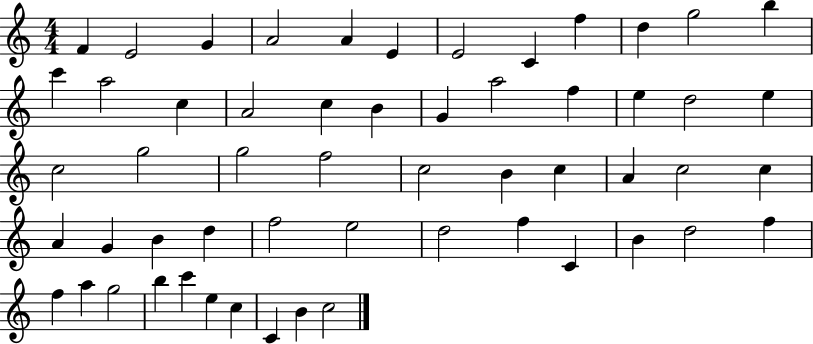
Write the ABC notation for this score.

X:1
T:
M:4/4
L:1/8
K:C
F2 E4 G2 | A4 A2 E2 | E4 C2 f2 | d2 g4 b2 |
c'2 a4 c2 | A4 c2 B2 | G2 a4 f2 | e2 d4 e2 |
c4 g4 | g4 f4 | c4 B2 c2 | A2 c4 c2 |
A2 G2 B2 d2 | f4 e4 | d4 f2 C2 | B2 d4 f2 |
f2 a2 g4 | b2 c'2 e2 c2 | C2 B2 c4 |]